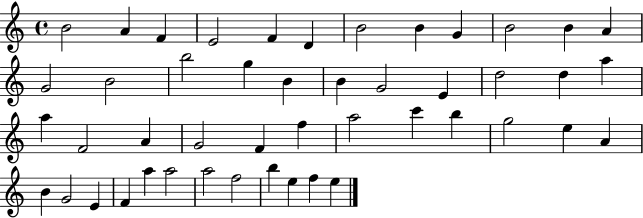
X:1
T:
M:C
L:1/8
K:C
B4 A2 F2 | E4 F2 D2 | B4 B2 G2 | B4 B2 A2 |
G4 B4 | b4 g2 B2 | B2 G4 E2 | d4 d2 a2 |
a2 F4 A2 | G4 F2 f2 | a4 c'2 b2 | g4 e2 A2 |
B2 G4 E2 | F2 a2 a4 | a4 f4 | b2 e2 f2 e2 |]